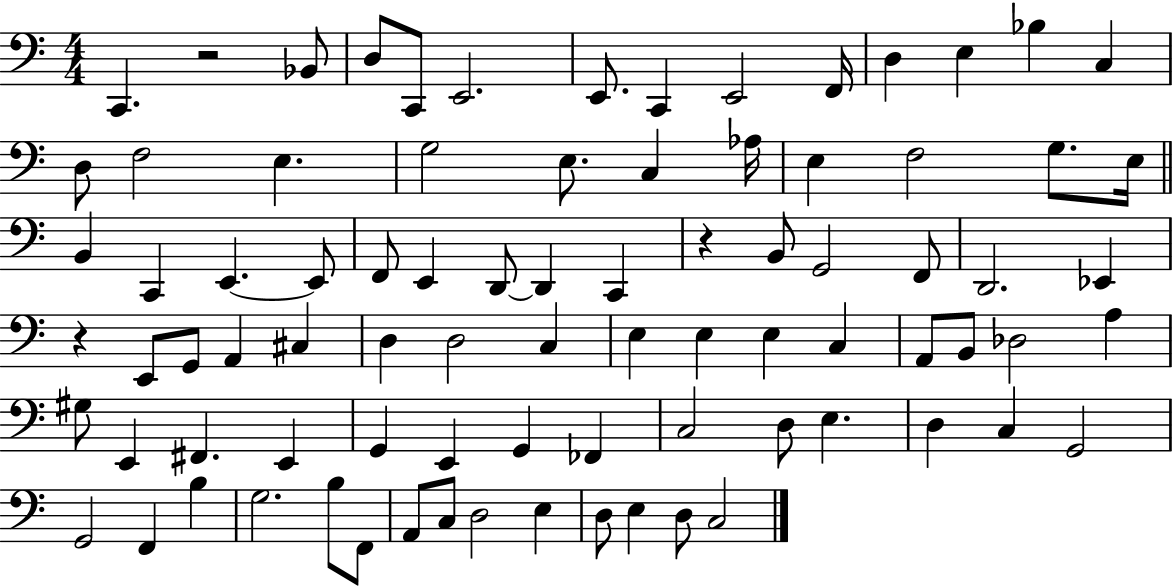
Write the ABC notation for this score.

X:1
T:
M:4/4
L:1/8
K:C clef=bass
C,,3 z4 _B,, | D, C,, E,,6 | E,,3/2 C,,2 E,,4 F,,/2 | D,2 E,2 _B,2 C,2 |
D, F,4 E,3 | G,4 E,3/2 C,2 _A,/2 | E,2 F,4 G,3/2 E,/2 ||
K:C clef=bass
B,,2 C,,2 E,,3- E,, | F,, E,,2 D,,- D,,2 C,,2 | z2 B,, G,,4 F,, | D,,6 _E,,2 |
z2 E,, G,, A,,2 ^C,2 | D,2 D,4 C,2 | E,2 E,2 E,2 C,2 | A,, B,, _D,4 A,2 |
^G, E,,2 ^F,,3 E,,2 | G,,2 E,,2 G,,2 _F,,2 | C,4 D, E,3 | D,2 C,2 G,,4 |
G,,4 F,,2 B,2 | G,6 B, F,, | A,, C, D,4 E,2 | D, E,2 D, C,4 |]